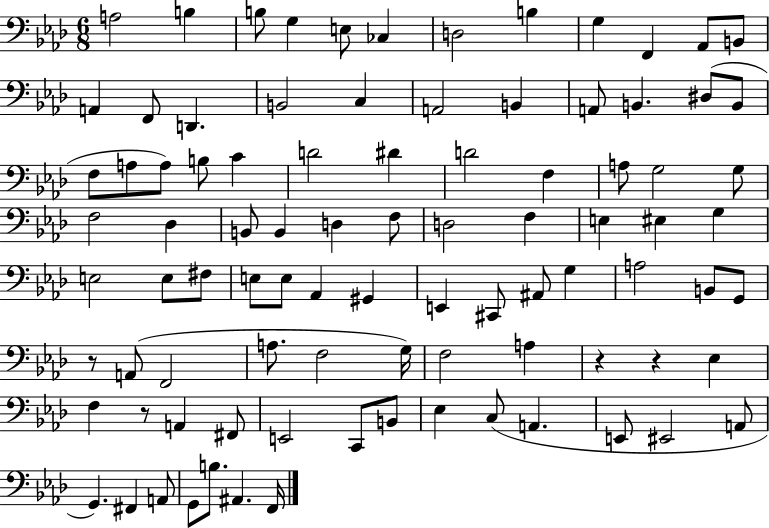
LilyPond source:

{
  \clef bass
  \numericTimeSignature
  \time 6/8
  \key aes \major
  a2 b4 | b8 g4 e8 ces4 | d2 b4 | g4 f,4 aes,8 b,8 | \break a,4 f,8 d,4. | b,2 c4 | a,2 b,4 | a,8 b,4. dis8( b,8 | \break f8 a8 a8) b8 c'4 | d'2 dis'4 | d'2 f4 | a8 g2 g8 | \break f2 des4 | b,8 b,4 d4 f8 | d2 f4 | e4 eis4 g4 | \break e2 e8 fis8 | e8 e8 aes,4 gis,4 | e,4 cis,8 ais,8 g4 | a2 b,8 g,8 | \break r8 a,8( f,2 | a8. f2 g16) | f2 a4 | r4 r4 ees4 | \break f4 r8 a,4 fis,8 | e,2 c,8 b,8 | ees4 c8( a,4. | e,8 eis,2 a,8 | \break g,4.) fis,4 a,8 | g,8 b8. ais,4. f,16 | \bar "|."
}